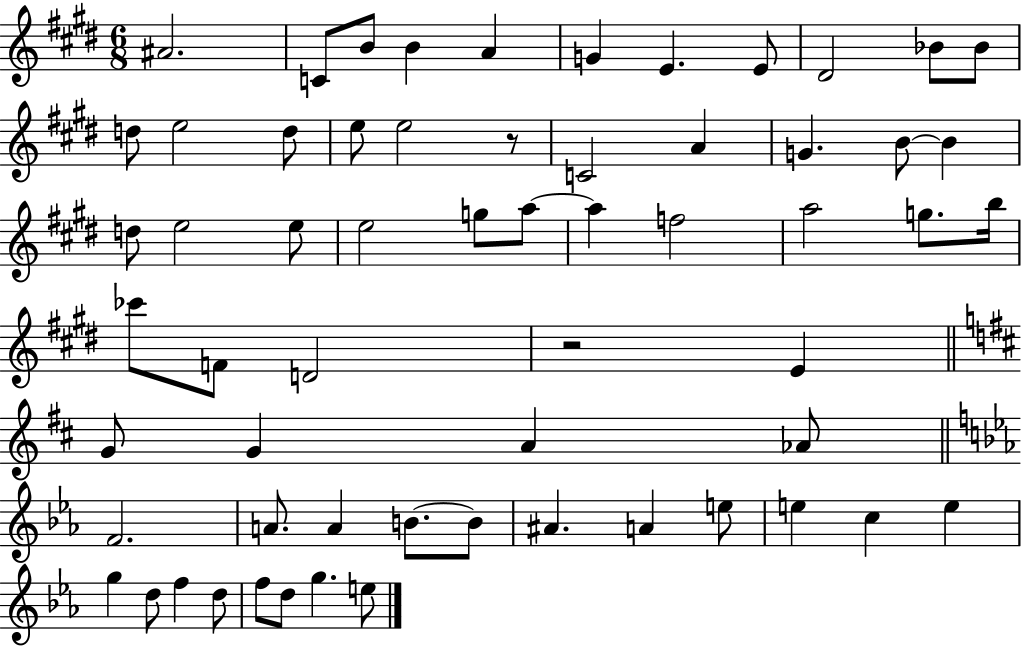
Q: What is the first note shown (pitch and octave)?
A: A#4